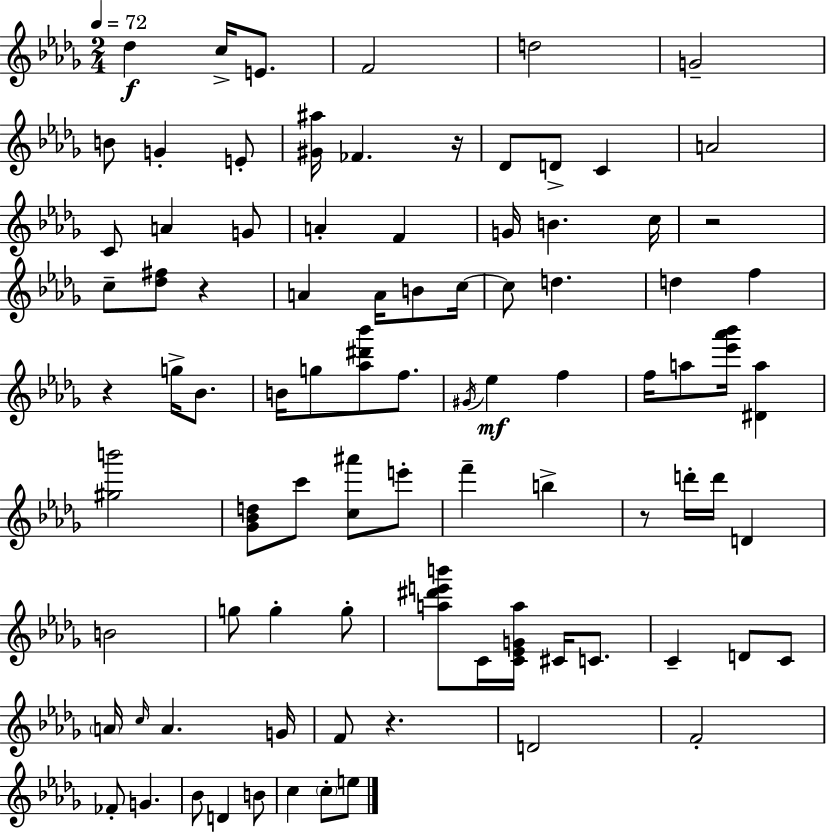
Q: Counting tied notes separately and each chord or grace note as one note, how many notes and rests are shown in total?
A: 89